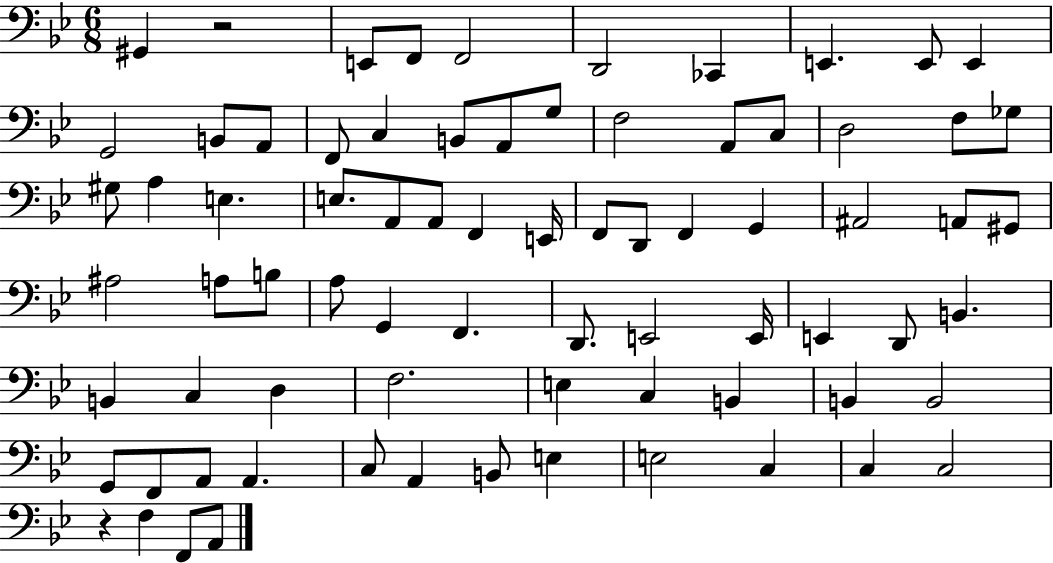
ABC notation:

X:1
T:
M:6/8
L:1/8
K:Bb clef=bass
^G,,2 z4 | =E,, F,, F,,4 | D,,4 _C,,2 | =E,,3 =E,, =E,,2 |
G,,4 =B,, A,, | F,, C,2 =B,, A,, G, | F,4 A,, C, | D,4 F, _G, |
^G, A,2 =E,3 | =E,3/2 A,, A,, F,,2 =E,,/2 | F,, D,, F,,2 G,,2 | ^A,,4 =A,, ^G,, |
^A,4 =A, =B, | A, G,,2 F,,3 | D,,3/2 =E,,4 =E,,/2 | =E,,2 D,, =B,,3 |
=B,,2 C,2 D,2 | F,6 | =E,2 C,2 =B,,2 | =B,,2 =B,,4 |
G,, F,, A,, A,,3 | C, A,,2 =B,, =E,2 | =E,4 C,2 | C,2 C,4 |
z2 F,2 F,, A,, |]